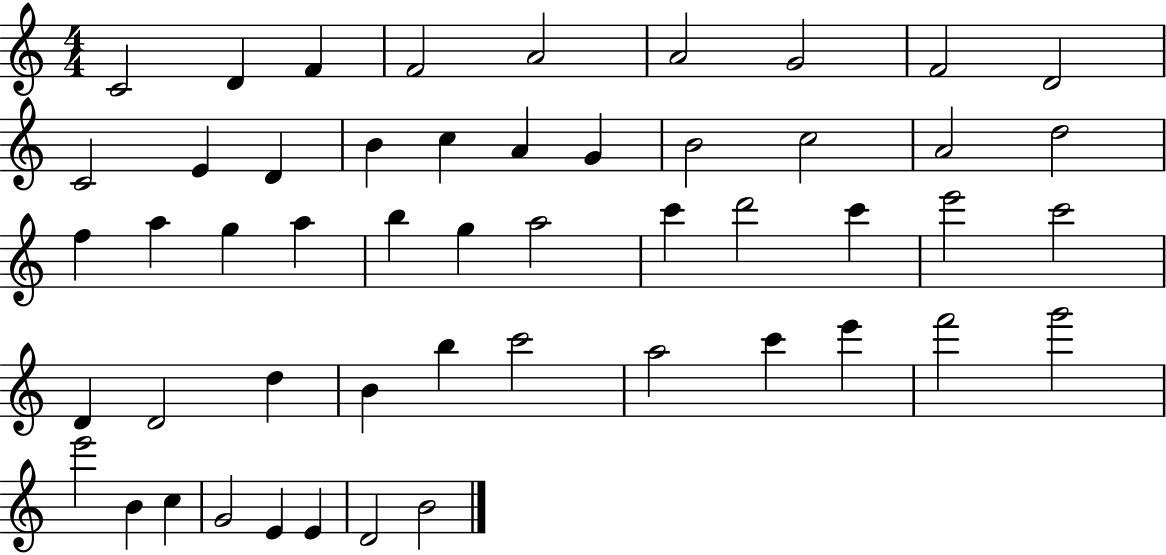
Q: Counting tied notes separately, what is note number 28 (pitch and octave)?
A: C6